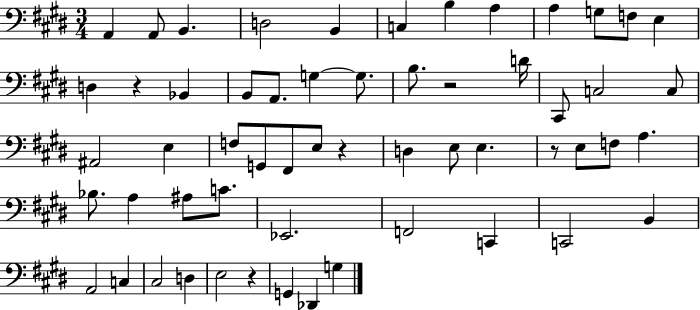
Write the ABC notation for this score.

X:1
T:
M:3/4
L:1/8
K:E clef=bass
A,,2 A,, B,,3 | =D,4 B,,2 | =C,2 B,2 A,2 | A,2 =G, =F, E,2 |
=D,2 z2 _B,,2 | B,, A,,3/2 =G,2- =G,3/2 | B,3/2 z4 =D/2 | C,, =C,4 =C, |
^A,,4 E,2 | =F, =G,, ^F,, E, z2 | =D,2 E, E,3 | z E, =F, A,3 |
_B,3/2 A,2 ^A, =C3/2 | _E,,6 | =F,,4 =C,,2 | =C,,4 B,,2 |
A,,4 =C,2 | C,4 =D,2 | E,4 z2 | =G,,2 _D,,2 =G,2 |]